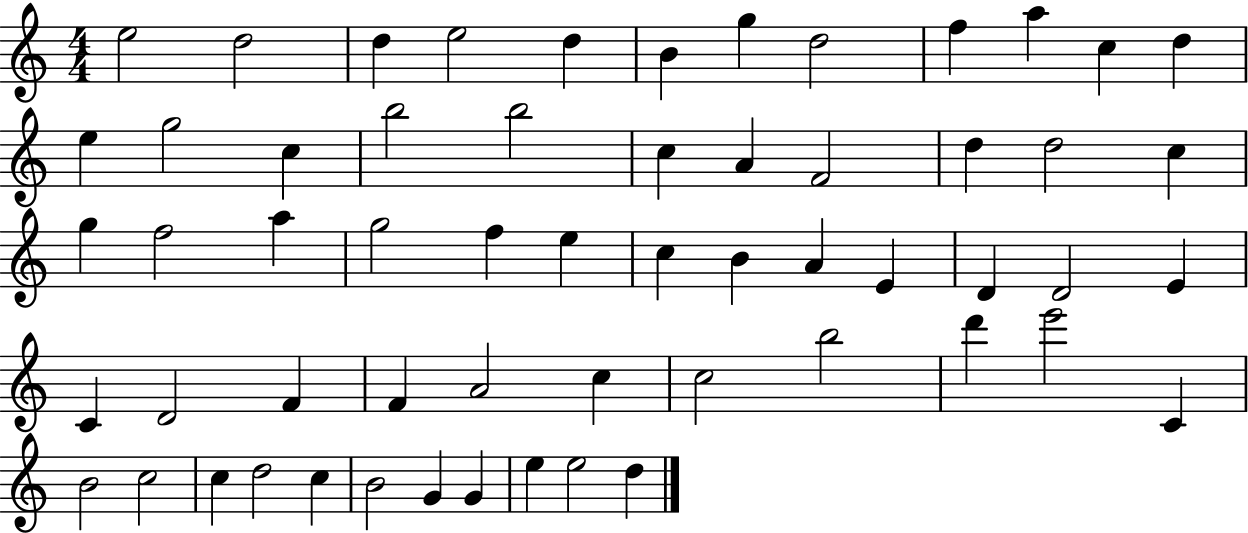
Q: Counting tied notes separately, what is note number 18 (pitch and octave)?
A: C5